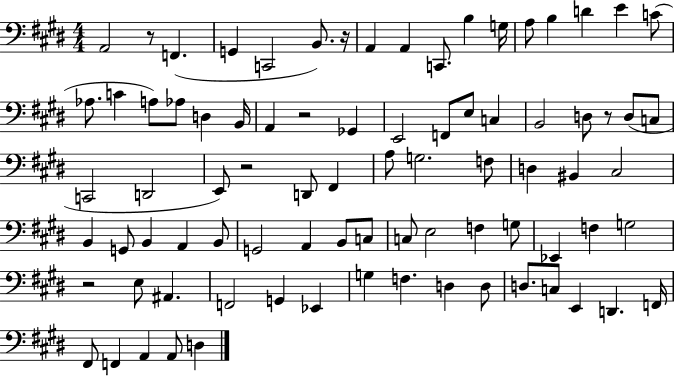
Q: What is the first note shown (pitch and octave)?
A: A2